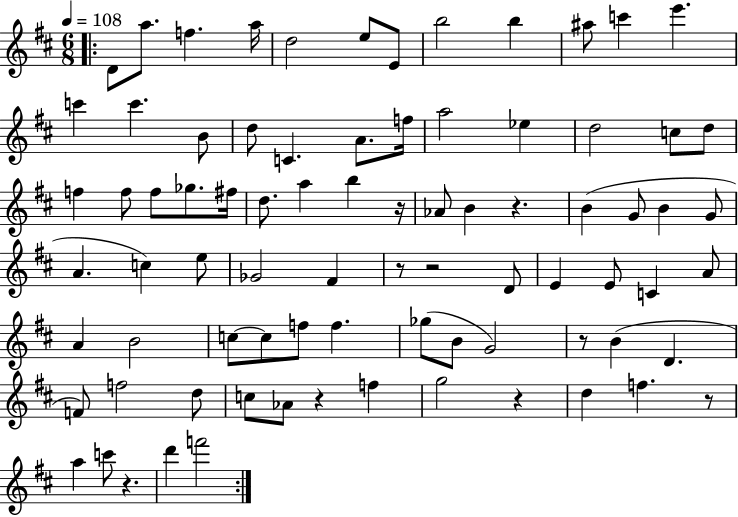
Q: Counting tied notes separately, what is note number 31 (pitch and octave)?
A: A5